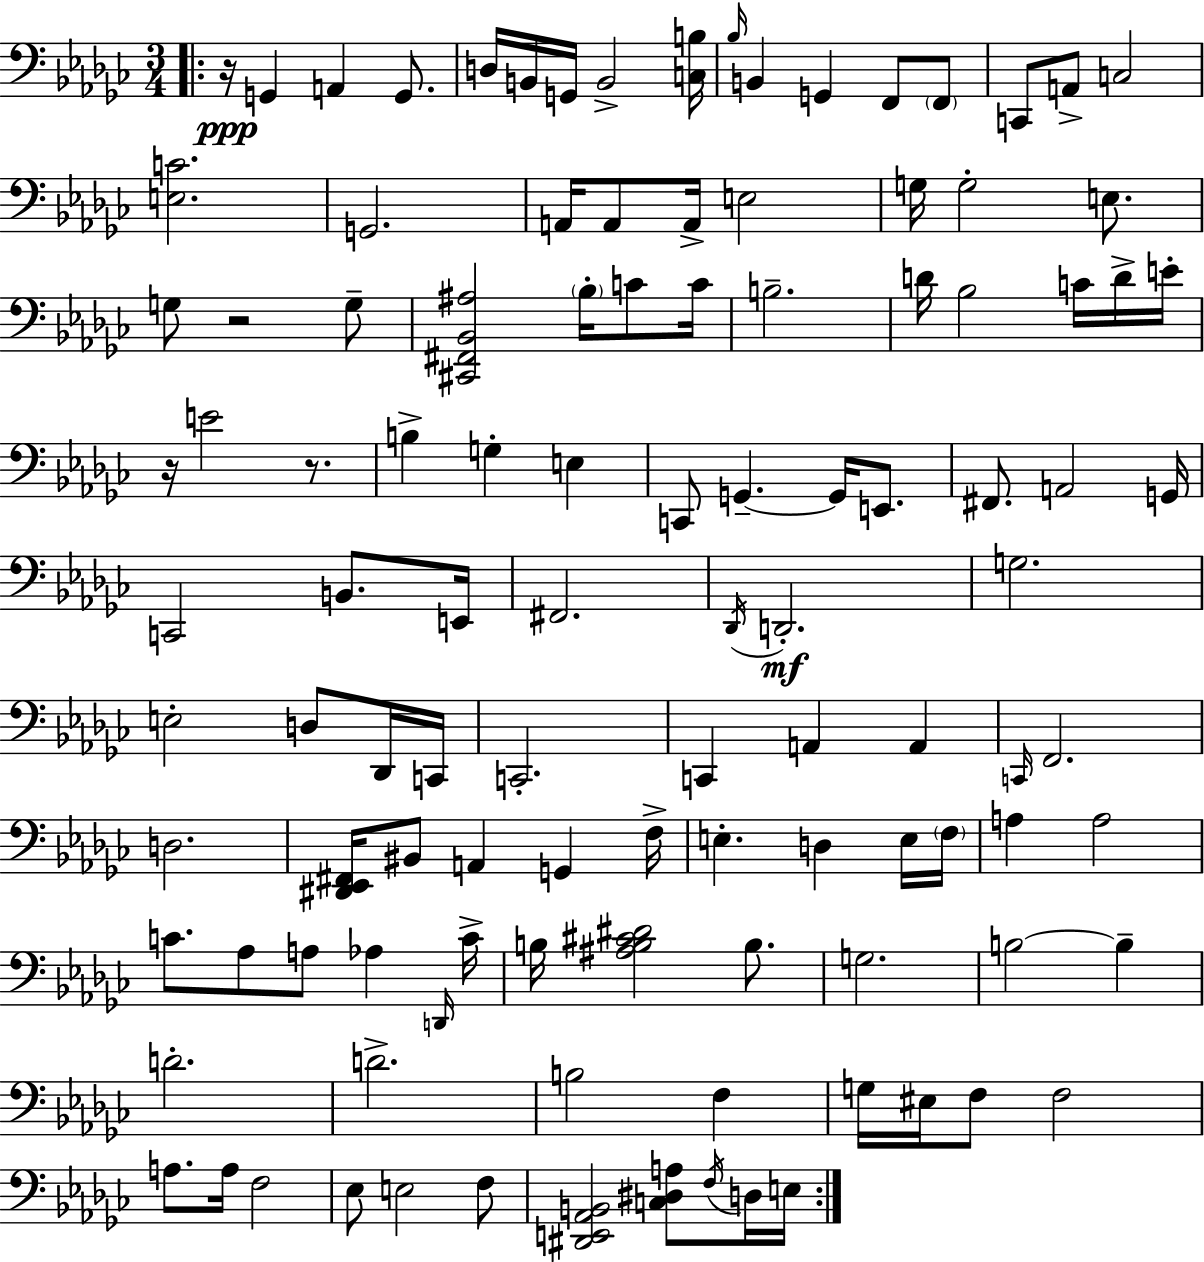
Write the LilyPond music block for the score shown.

{
  \clef bass
  \numericTimeSignature
  \time 3/4
  \key ees \minor
  \repeat volta 2 { \bar ".|:" r16\ppp g,4 a,4 g,8. | d16 b,16 g,16 b,2-> <c b>16 | \grace { bes16 } b,4 g,4 f,8 \parenthesize f,8 | c,8 a,8-> c2 | \break <e c'>2. | g,2. | a,16 a,8 a,16-> e2 | g16 g2-. e8. | \break g8 r2 g8-- | <cis, fis, bes, ais>2 \parenthesize bes16-. c'8 c'16 | b2.-- | d'16 bes2 c'16 d'16-> e'16-. | \break r16 e'2 r8. | b4-> g4-. e4 | c,8 g,4.--~ g,16 e,8. | fis,8. a,2 g,16 | \break c,2 b,8. e,16 | fis,2. | \acciaccatura { des,16 }\mf d,2.-. | g2. | \break e2-. d8 des,16 c,16 | c,2.-. | c,4 a,4 a,4 | \grace { c,16 } f,2. | \break d2. | <dis, ees, fis,>16 bis,8 a,4 g,4 f16-> | e4.-. d4 e16 \parenthesize f16 | a4 a2 | \break c'8. aes8 a8 aes4 \grace { d,16 } c'16-> | b16 <ais b cis' dis'>2 b8. | g2. | b2~ b4-- | \break d'2.-. | d'2.-> | b2 f4 | g16 eis16 f8 f2 | \break a8. a16 f2 | ees8 e2 f8 | <dis, e, aes, b,>2 <c dis a>8 \acciaccatura { f16 } d16 e16 | }
}